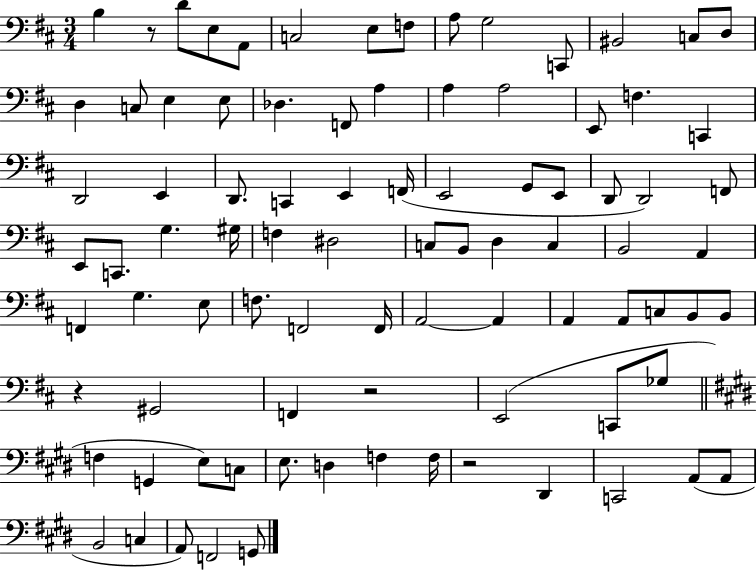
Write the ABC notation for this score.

X:1
T:
M:3/4
L:1/8
K:D clef=bass
B,2 z D E, A,, | =C,4 E, =F, | A, G,4 =C,, | ^B,,4 =C, D, |
D,2 =C, E,2 E, | _D,3 =F,, A,2 | A,2 A,4 | E,, =F,3 =C,,2 |
D,,4 E,,2 | D,,3/2 =C,,2 E,,2 (=F,,/2 | E,,4 G,, E,, | D,, D,,4) =F,, |
E,, =C,,3/2 G,3 ^G,/2 | =F,2 ^D,4 | =C, B,, D,2 =C,2 | B,,4 A,,2 |
=F,,2 G,3 E, | =F,3/2 =F,,4 =F,,/2 | A,,4- A,,2 | A,,2 A,, =C, B,, B,, |
z2 ^G,,4 | =F,,2 z4 | (E,,4 =C,, _G, ||
K:E clef=bass
=F,2 =G,,2 E,) =C, | E,3/2 =D,2 =F,2 =F,/2 | z4 D,,2 | =C,,4 (A,, A,, |
B,,4 =C,2 | A,,) =F,,4 =G,, |]